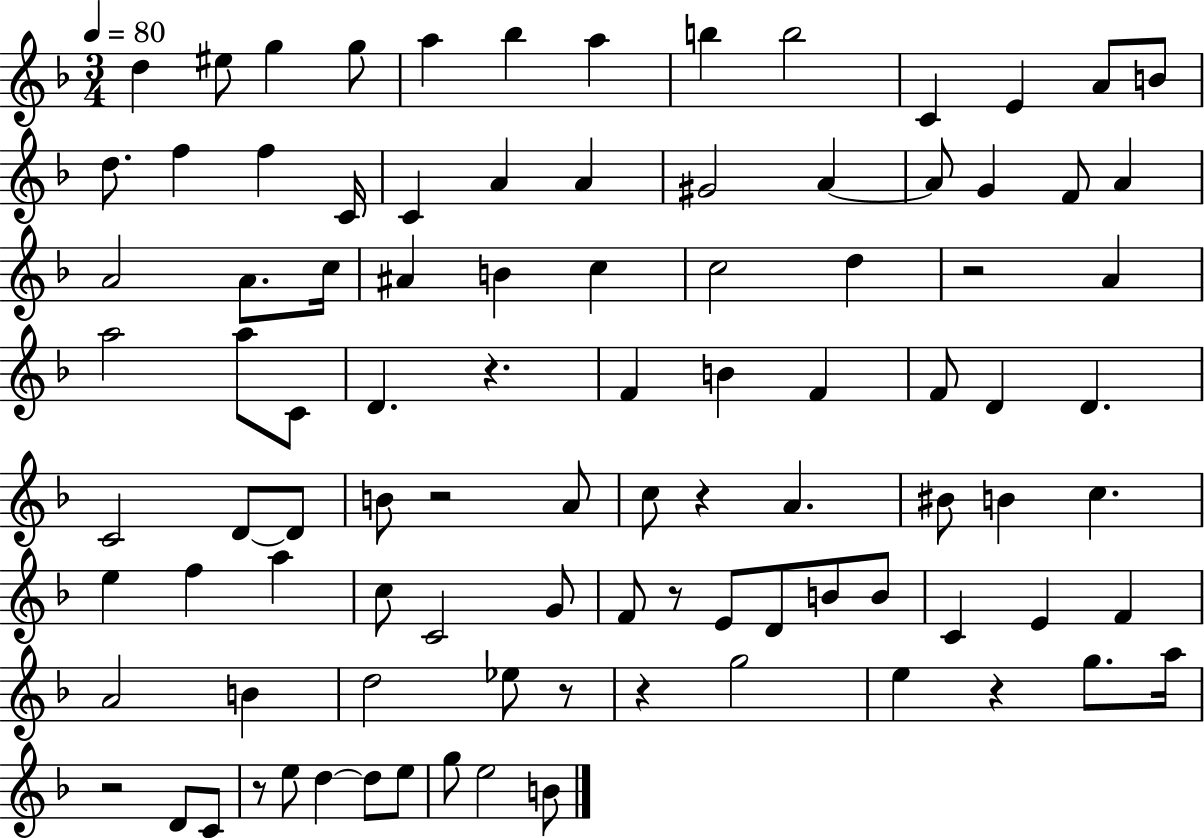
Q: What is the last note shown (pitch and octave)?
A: B4